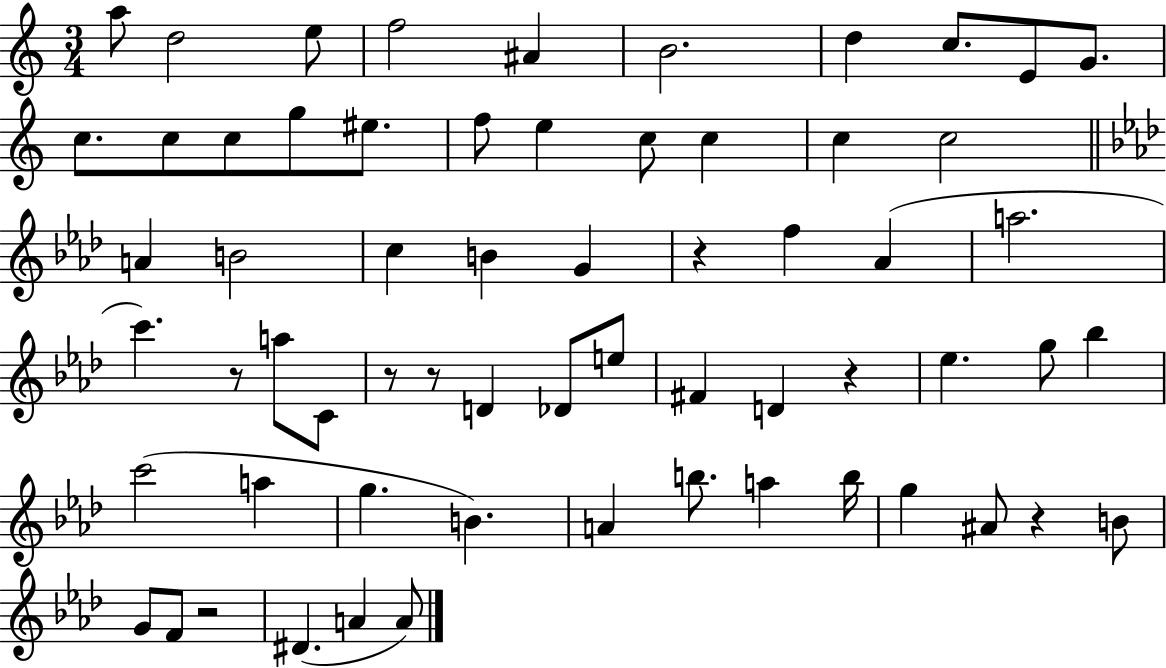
A5/e D5/h E5/e F5/h A#4/q B4/h. D5/q C5/e. E4/e G4/e. C5/e. C5/e C5/e G5/e E#5/e. F5/e E5/q C5/e C5/q C5/q C5/h A4/q B4/h C5/q B4/q G4/q R/q F5/q Ab4/q A5/h. C6/q. R/e A5/e C4/e R/e R/e D4/q Db4/e E5/e F#4/q D4/q R/q Eb5/q. G5/e Bb5/q C6/h A5/q G5/q. B4/q. A4/q B5/e. A5/q B5/s G5/q A#4/e R/q B4/e G4/e F4/e R/h D#4/q. A4/q A4/e